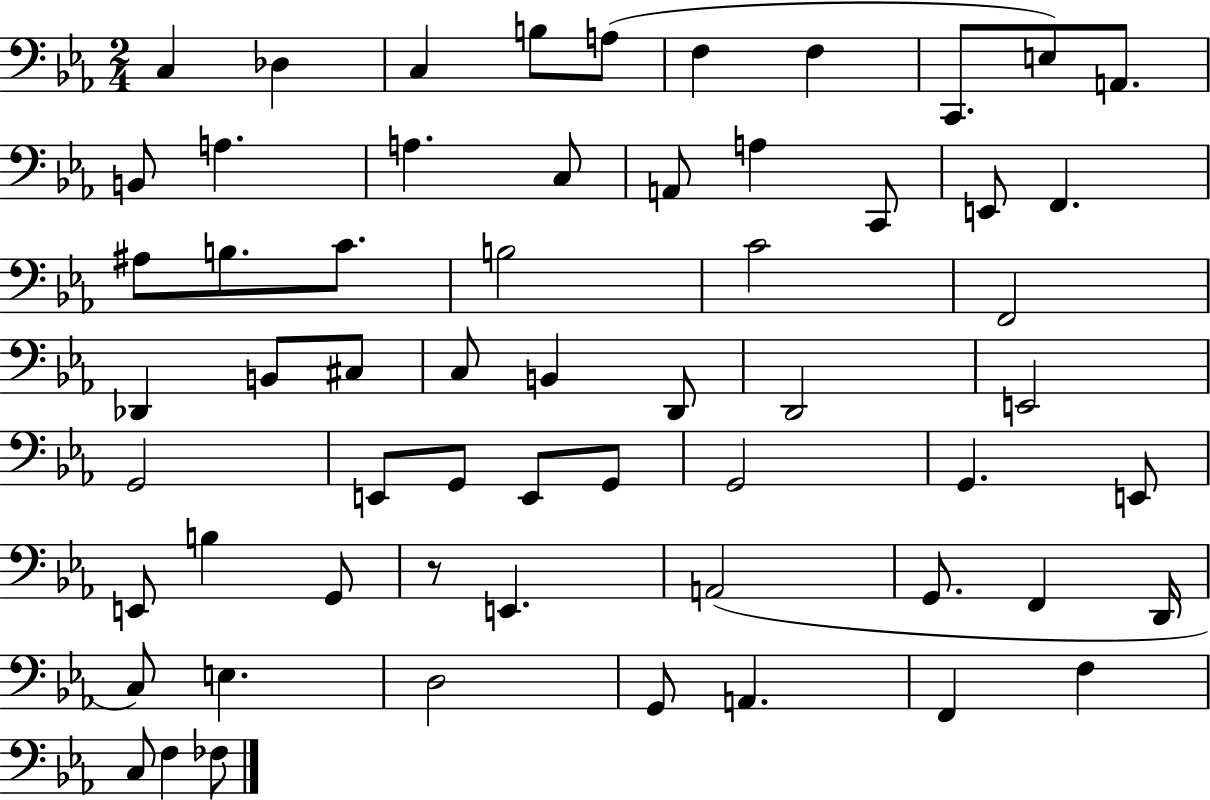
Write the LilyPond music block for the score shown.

{
  \clef bass
  \numericTimeSignature
  \time 2/4
  \key ees \major
  c4 des4 | c4 b8 a8( | f4 f4 | c,8. e8) a,8. | \break b,8 a4. | a4. c8 | a,8 a4 c,8 | e,8 f,4. | \break ais8 b8. c'8. | b2 | c'2 | f,2 | \break des,4 b,8 cis8 | c8 b,4 d,8 | d,2 | e,2 | \break g,2 | e,8 g,8 e,8 g,8 | g,2 | g,4. e,8 | \break e,8 b4 g,8 | r8 e,4. | a,2( | g,8. f,4 d,16 | \break c8) e4. | d2 | g,8 a,4. | f,4 f4 | \break c8 f4 fes8 | \bar "|."
}